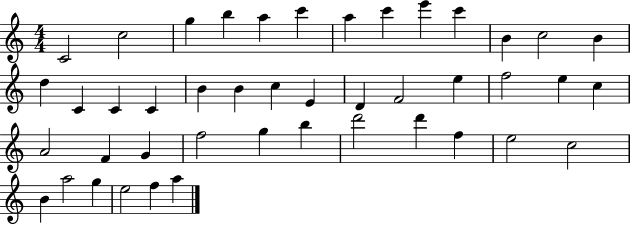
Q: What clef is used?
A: treble